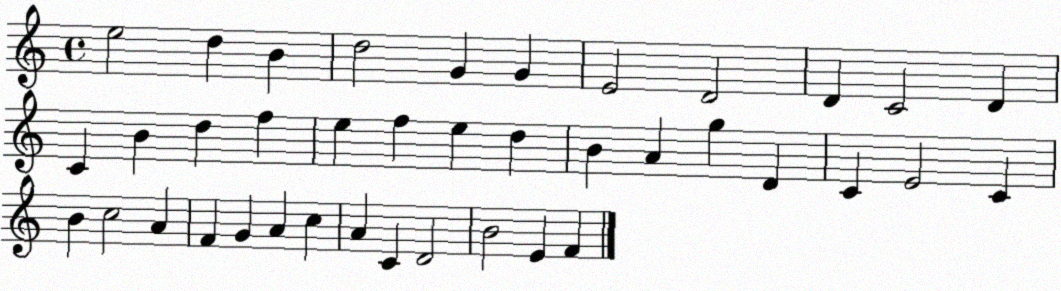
X:1
T:
M:C
L:1/8
K:C
e4 d2 B2 | d4 G2 G2 | E4 D4 | D2 C4 D2 |
C2 B2 d2 f2 | e2 f2 e2 d2 | B2 A2 g2 D2 | C2 E4 C2 |
B2 c4 A2 | F2 G2 A2 c2 | A2 C2 D4 | B4 E2 F2 |]